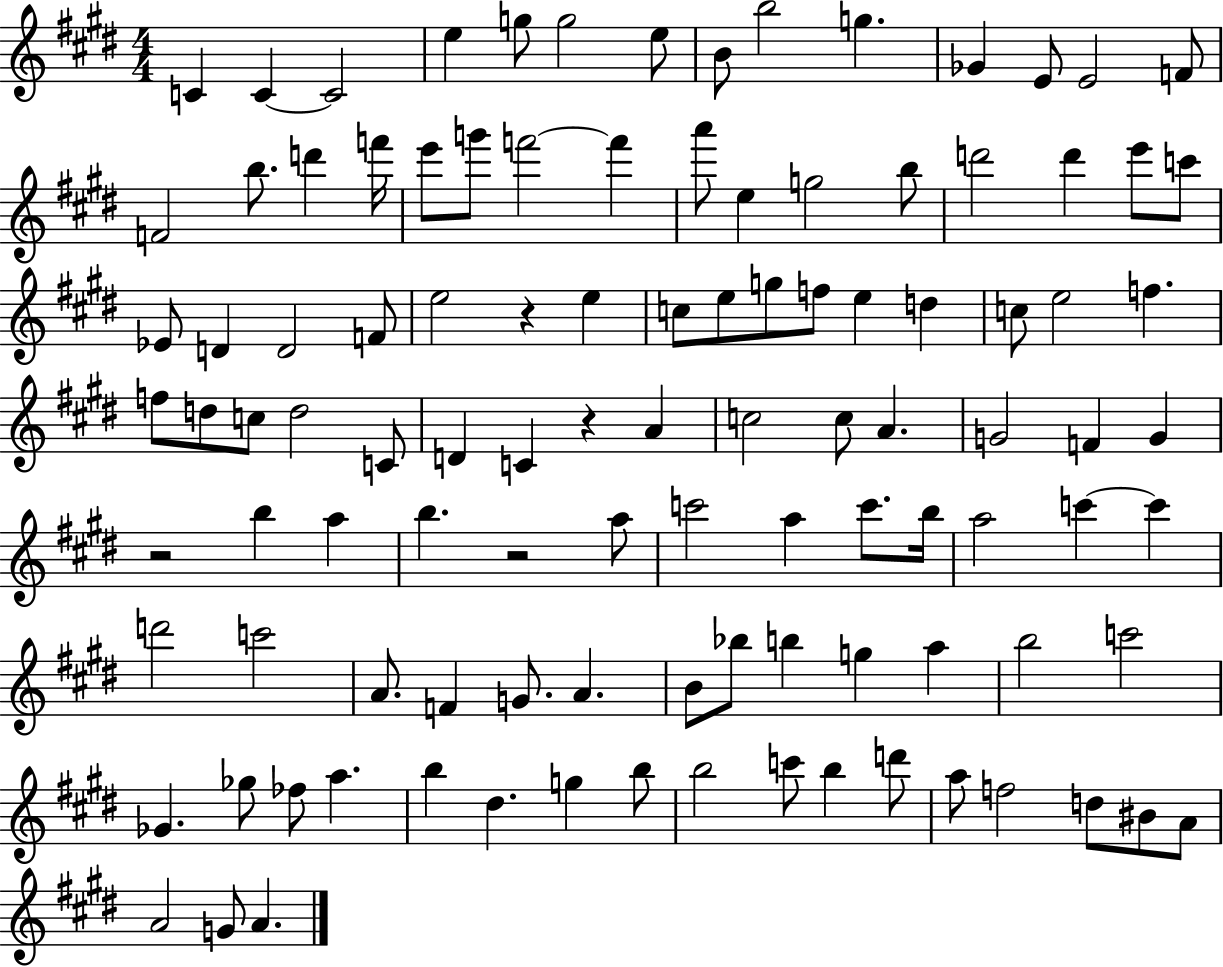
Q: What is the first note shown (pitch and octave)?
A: C4